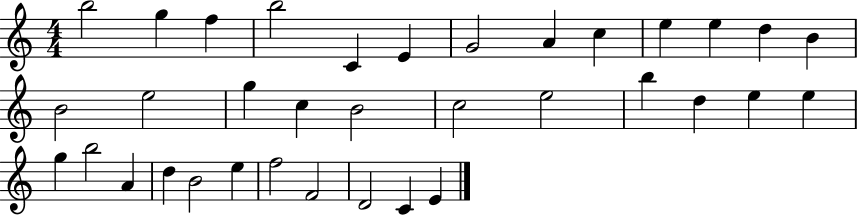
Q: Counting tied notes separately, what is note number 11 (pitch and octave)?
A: E5